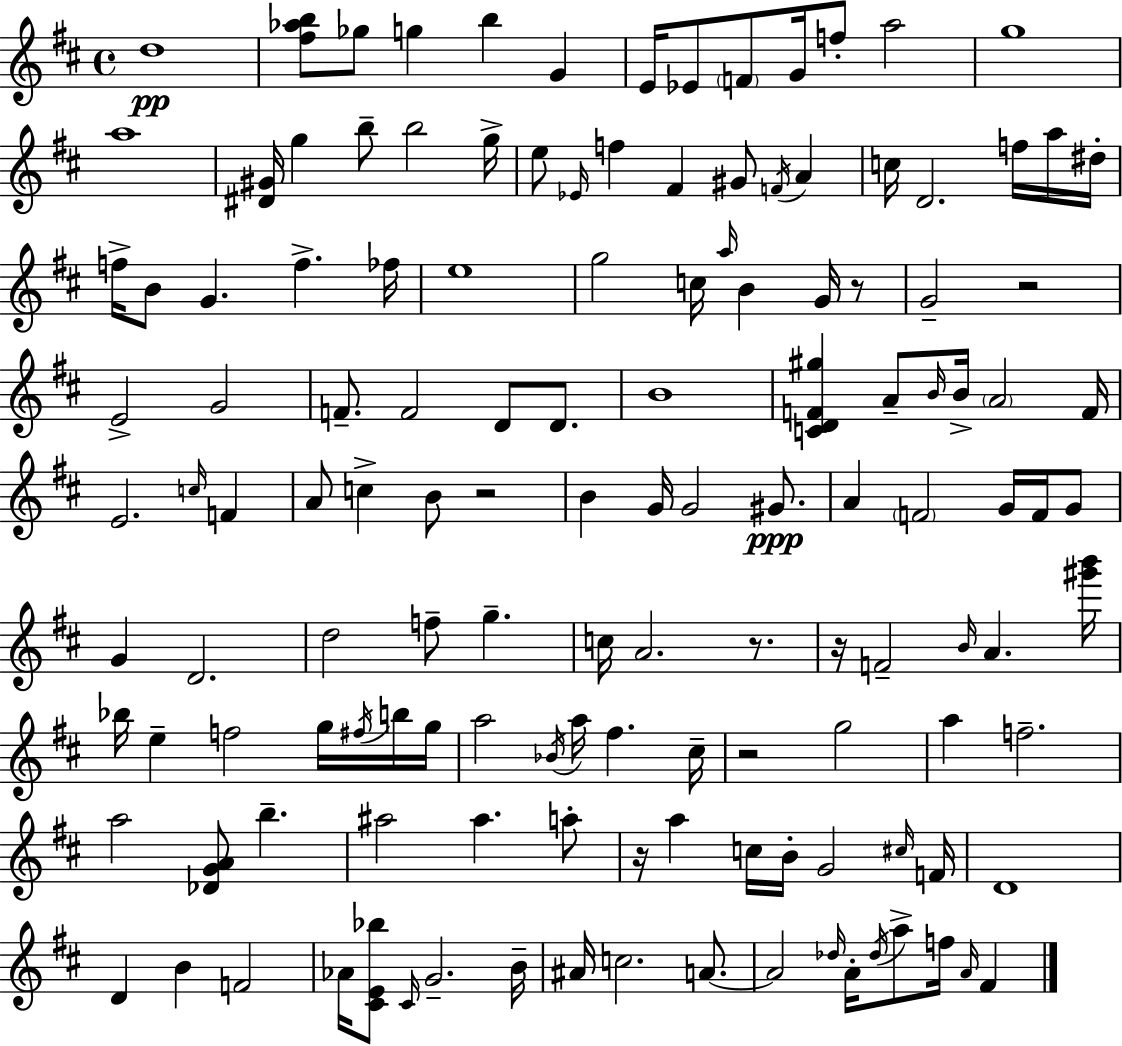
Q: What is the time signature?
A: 4/4